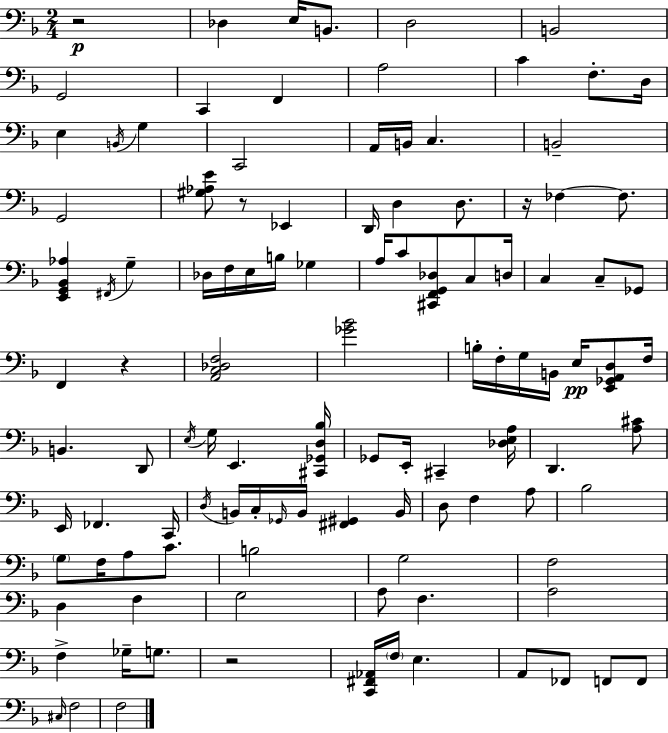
X:1
T:
M:2/4
L:1/8
K:Dm clef=bass
!p!z4 | _D,2 E,/2 =B,,3/2 | D,4 | =B,,4 |
G,,4 | C,,2 F,,2 | A,4 | C2 .F,3/2 D,/2 |
E,2 {/=B,,/2} G,2 | C,,4 | A,,/2 =B,,/2 C,3 | !tenuto!=B,,4 |
G,,4 | [^G,_A,E] z _E,,2 | D,,/2 D,2 D,3/2 | z/2 _F,2- _F,3/2 |
[E,,G,,B,,_A,]2 {/^F,,/2} !tenuto!G,2 | _D,/2 F,/2 E,/2 =B,/2 _G,2 | A,/2 C [^C,,F,,G,,_D,] =C, =D,/2 | C,2 !tenuto!C, _G,, |
F,,2 z2 | [A,,C,_D,F,]4 | [_GB]4 | .=B,/2 .F,/2 G,/2 =B,,/2 !pp!E,/2 [E,,_G,,A,,D,] F,/2 |
=B,,3 D,, | {/E,/2} G,/2 E,,3 [^C,,_G,,D,B,]/2 | _G,, .E,,/2 !tenuto!^C,,2 [_D,E,A,]/2 | D,,3 [A,^C] |
E,,/2 _F,,3 C,,/2 | {/D,/2} =B,,/2 .C,/2 {_G,,/2} =B,,/2 [^F,,^G,,]2 =B,,/2 | D, F,2 A, | B,4 |
G, F,/2 A, C3/2 | =B,4 | G,4 | F,4 |
D,2 F,2 | G,4 | A, F,3 | A,4 |
!accent!F,2 !tenuto!_G,/2 =G,3/2 | z4 | [C,,^F,,_A,,]/2 =F,/2 E,3 | A,, _F,, =F,, =F,, |
{^C,/2} F,4 | F,4 |]